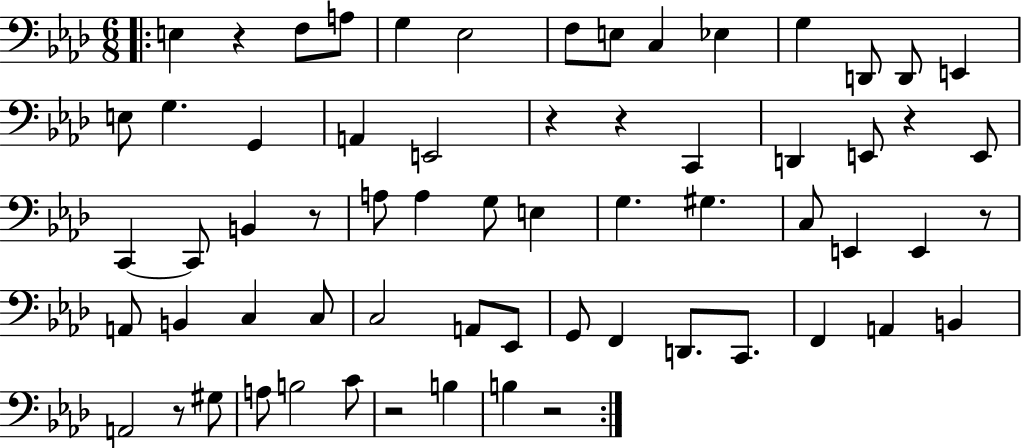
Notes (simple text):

E3/q R/q F3/e A3/e G3/q Eb3/h F3/e E3/e C3/q Eb3/q G3/q D2/e D2/e E2/q E3/e G3/q. G2/q A2/q E2/h R/q R/q C2/q D2/q E2/e R/q E2/e C2/q C2/e B2/q R/e A3/e A3/q G3/e E3/q G3/q. G#3/q. C3/e E2/q E2/q R/e A2/e B2/q C3/q C3/e C3/h A2/e Eb2/e G2/e F2/q D2/e. C2/e. F2/q A2/q B2/q A2/h R/e G#3/e A3/e B3/h C4/e R/h B3/q B3/q R/h